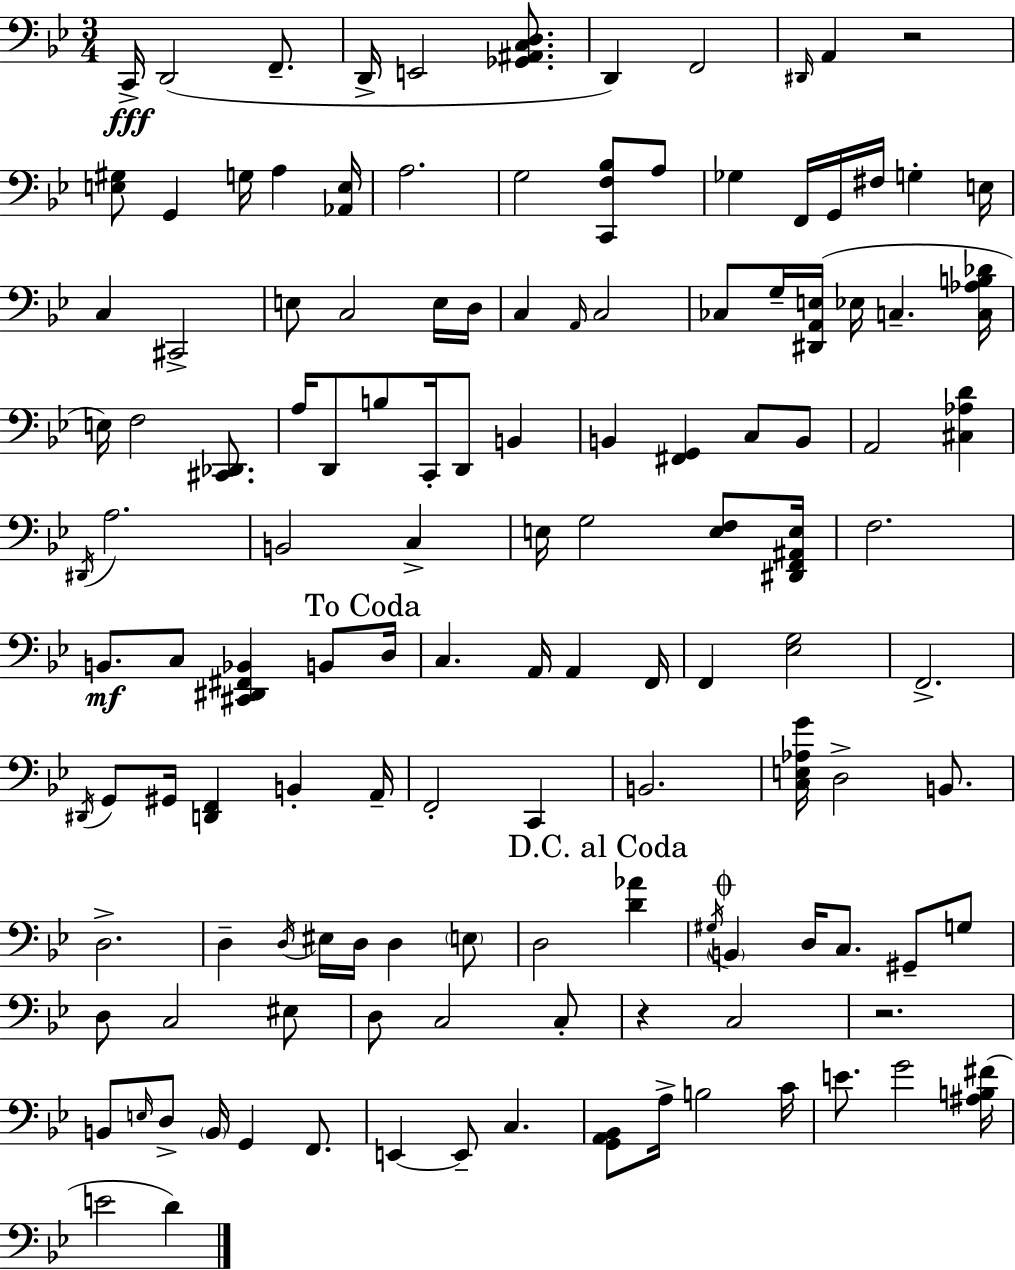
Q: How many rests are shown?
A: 3